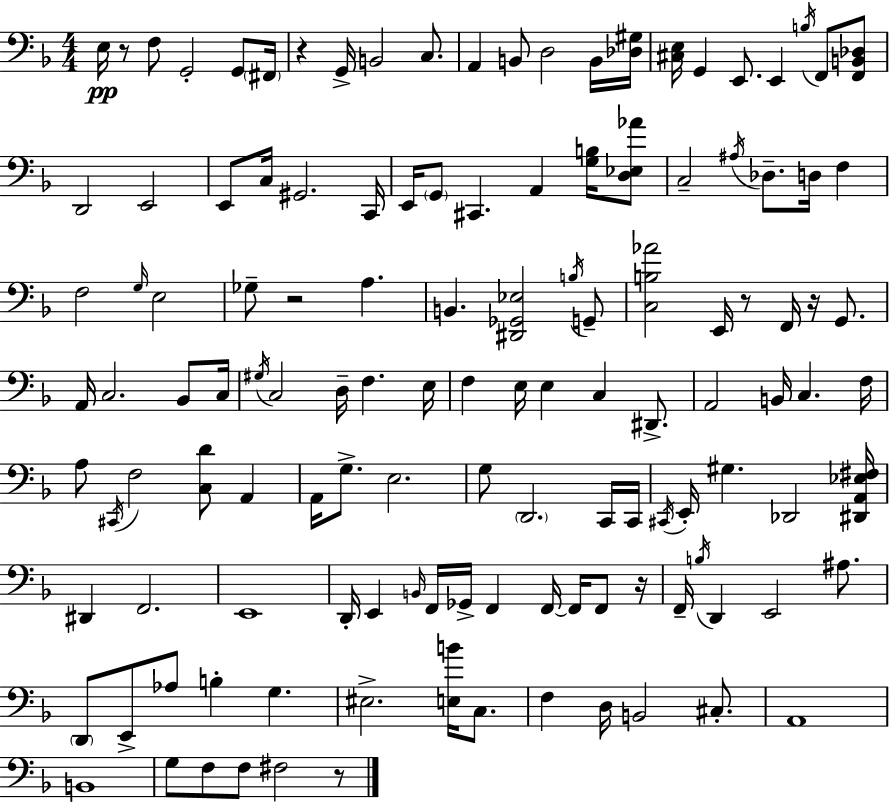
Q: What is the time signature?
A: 4/4